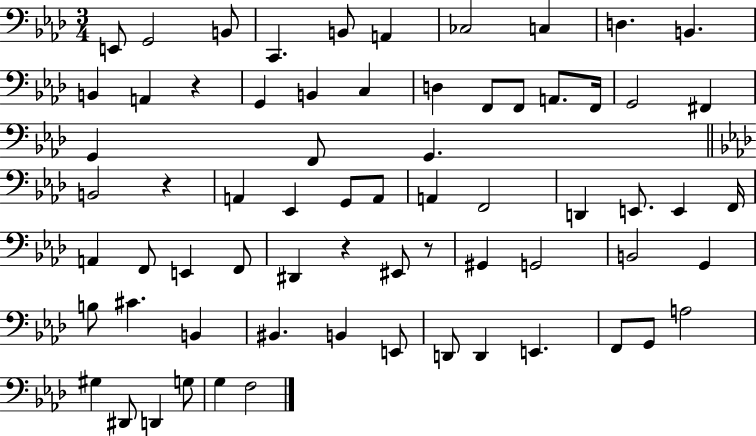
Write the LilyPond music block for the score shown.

{
  \clef bass
  \numericTimeSignature
  \time 3/4
  \key aes \major
  e,8 g,2 b,8 | c,4. b,8 a,4 | ces2 c4 | d4. b,4. | \break b,4 a,4 r4 | g,4 b,4 c4 | d4 f,8 f,8 a,8. f,16 | g,2 fis,4 | \break g,4 f,8 g,4. | \bar "||" \break \key aes \major b,2 r4 | a,4 ees,4 g,8 a,8 | a,4 f,2 | d,4 e,8. e,4 f,16 | \break a,4 f,8 e,4 f,8 | dis,4 r4 eis,8 r8 | gis,4 g,2 | b,2 g,4 | \break b8 cis'4. b,4 | bis,4. b,4 e,8 | d,8 d,4 e,4. | f,8 g,8 a2 | \break gis4 dis,8 d,4 g8 | g4 f2 | \bar "|."
}